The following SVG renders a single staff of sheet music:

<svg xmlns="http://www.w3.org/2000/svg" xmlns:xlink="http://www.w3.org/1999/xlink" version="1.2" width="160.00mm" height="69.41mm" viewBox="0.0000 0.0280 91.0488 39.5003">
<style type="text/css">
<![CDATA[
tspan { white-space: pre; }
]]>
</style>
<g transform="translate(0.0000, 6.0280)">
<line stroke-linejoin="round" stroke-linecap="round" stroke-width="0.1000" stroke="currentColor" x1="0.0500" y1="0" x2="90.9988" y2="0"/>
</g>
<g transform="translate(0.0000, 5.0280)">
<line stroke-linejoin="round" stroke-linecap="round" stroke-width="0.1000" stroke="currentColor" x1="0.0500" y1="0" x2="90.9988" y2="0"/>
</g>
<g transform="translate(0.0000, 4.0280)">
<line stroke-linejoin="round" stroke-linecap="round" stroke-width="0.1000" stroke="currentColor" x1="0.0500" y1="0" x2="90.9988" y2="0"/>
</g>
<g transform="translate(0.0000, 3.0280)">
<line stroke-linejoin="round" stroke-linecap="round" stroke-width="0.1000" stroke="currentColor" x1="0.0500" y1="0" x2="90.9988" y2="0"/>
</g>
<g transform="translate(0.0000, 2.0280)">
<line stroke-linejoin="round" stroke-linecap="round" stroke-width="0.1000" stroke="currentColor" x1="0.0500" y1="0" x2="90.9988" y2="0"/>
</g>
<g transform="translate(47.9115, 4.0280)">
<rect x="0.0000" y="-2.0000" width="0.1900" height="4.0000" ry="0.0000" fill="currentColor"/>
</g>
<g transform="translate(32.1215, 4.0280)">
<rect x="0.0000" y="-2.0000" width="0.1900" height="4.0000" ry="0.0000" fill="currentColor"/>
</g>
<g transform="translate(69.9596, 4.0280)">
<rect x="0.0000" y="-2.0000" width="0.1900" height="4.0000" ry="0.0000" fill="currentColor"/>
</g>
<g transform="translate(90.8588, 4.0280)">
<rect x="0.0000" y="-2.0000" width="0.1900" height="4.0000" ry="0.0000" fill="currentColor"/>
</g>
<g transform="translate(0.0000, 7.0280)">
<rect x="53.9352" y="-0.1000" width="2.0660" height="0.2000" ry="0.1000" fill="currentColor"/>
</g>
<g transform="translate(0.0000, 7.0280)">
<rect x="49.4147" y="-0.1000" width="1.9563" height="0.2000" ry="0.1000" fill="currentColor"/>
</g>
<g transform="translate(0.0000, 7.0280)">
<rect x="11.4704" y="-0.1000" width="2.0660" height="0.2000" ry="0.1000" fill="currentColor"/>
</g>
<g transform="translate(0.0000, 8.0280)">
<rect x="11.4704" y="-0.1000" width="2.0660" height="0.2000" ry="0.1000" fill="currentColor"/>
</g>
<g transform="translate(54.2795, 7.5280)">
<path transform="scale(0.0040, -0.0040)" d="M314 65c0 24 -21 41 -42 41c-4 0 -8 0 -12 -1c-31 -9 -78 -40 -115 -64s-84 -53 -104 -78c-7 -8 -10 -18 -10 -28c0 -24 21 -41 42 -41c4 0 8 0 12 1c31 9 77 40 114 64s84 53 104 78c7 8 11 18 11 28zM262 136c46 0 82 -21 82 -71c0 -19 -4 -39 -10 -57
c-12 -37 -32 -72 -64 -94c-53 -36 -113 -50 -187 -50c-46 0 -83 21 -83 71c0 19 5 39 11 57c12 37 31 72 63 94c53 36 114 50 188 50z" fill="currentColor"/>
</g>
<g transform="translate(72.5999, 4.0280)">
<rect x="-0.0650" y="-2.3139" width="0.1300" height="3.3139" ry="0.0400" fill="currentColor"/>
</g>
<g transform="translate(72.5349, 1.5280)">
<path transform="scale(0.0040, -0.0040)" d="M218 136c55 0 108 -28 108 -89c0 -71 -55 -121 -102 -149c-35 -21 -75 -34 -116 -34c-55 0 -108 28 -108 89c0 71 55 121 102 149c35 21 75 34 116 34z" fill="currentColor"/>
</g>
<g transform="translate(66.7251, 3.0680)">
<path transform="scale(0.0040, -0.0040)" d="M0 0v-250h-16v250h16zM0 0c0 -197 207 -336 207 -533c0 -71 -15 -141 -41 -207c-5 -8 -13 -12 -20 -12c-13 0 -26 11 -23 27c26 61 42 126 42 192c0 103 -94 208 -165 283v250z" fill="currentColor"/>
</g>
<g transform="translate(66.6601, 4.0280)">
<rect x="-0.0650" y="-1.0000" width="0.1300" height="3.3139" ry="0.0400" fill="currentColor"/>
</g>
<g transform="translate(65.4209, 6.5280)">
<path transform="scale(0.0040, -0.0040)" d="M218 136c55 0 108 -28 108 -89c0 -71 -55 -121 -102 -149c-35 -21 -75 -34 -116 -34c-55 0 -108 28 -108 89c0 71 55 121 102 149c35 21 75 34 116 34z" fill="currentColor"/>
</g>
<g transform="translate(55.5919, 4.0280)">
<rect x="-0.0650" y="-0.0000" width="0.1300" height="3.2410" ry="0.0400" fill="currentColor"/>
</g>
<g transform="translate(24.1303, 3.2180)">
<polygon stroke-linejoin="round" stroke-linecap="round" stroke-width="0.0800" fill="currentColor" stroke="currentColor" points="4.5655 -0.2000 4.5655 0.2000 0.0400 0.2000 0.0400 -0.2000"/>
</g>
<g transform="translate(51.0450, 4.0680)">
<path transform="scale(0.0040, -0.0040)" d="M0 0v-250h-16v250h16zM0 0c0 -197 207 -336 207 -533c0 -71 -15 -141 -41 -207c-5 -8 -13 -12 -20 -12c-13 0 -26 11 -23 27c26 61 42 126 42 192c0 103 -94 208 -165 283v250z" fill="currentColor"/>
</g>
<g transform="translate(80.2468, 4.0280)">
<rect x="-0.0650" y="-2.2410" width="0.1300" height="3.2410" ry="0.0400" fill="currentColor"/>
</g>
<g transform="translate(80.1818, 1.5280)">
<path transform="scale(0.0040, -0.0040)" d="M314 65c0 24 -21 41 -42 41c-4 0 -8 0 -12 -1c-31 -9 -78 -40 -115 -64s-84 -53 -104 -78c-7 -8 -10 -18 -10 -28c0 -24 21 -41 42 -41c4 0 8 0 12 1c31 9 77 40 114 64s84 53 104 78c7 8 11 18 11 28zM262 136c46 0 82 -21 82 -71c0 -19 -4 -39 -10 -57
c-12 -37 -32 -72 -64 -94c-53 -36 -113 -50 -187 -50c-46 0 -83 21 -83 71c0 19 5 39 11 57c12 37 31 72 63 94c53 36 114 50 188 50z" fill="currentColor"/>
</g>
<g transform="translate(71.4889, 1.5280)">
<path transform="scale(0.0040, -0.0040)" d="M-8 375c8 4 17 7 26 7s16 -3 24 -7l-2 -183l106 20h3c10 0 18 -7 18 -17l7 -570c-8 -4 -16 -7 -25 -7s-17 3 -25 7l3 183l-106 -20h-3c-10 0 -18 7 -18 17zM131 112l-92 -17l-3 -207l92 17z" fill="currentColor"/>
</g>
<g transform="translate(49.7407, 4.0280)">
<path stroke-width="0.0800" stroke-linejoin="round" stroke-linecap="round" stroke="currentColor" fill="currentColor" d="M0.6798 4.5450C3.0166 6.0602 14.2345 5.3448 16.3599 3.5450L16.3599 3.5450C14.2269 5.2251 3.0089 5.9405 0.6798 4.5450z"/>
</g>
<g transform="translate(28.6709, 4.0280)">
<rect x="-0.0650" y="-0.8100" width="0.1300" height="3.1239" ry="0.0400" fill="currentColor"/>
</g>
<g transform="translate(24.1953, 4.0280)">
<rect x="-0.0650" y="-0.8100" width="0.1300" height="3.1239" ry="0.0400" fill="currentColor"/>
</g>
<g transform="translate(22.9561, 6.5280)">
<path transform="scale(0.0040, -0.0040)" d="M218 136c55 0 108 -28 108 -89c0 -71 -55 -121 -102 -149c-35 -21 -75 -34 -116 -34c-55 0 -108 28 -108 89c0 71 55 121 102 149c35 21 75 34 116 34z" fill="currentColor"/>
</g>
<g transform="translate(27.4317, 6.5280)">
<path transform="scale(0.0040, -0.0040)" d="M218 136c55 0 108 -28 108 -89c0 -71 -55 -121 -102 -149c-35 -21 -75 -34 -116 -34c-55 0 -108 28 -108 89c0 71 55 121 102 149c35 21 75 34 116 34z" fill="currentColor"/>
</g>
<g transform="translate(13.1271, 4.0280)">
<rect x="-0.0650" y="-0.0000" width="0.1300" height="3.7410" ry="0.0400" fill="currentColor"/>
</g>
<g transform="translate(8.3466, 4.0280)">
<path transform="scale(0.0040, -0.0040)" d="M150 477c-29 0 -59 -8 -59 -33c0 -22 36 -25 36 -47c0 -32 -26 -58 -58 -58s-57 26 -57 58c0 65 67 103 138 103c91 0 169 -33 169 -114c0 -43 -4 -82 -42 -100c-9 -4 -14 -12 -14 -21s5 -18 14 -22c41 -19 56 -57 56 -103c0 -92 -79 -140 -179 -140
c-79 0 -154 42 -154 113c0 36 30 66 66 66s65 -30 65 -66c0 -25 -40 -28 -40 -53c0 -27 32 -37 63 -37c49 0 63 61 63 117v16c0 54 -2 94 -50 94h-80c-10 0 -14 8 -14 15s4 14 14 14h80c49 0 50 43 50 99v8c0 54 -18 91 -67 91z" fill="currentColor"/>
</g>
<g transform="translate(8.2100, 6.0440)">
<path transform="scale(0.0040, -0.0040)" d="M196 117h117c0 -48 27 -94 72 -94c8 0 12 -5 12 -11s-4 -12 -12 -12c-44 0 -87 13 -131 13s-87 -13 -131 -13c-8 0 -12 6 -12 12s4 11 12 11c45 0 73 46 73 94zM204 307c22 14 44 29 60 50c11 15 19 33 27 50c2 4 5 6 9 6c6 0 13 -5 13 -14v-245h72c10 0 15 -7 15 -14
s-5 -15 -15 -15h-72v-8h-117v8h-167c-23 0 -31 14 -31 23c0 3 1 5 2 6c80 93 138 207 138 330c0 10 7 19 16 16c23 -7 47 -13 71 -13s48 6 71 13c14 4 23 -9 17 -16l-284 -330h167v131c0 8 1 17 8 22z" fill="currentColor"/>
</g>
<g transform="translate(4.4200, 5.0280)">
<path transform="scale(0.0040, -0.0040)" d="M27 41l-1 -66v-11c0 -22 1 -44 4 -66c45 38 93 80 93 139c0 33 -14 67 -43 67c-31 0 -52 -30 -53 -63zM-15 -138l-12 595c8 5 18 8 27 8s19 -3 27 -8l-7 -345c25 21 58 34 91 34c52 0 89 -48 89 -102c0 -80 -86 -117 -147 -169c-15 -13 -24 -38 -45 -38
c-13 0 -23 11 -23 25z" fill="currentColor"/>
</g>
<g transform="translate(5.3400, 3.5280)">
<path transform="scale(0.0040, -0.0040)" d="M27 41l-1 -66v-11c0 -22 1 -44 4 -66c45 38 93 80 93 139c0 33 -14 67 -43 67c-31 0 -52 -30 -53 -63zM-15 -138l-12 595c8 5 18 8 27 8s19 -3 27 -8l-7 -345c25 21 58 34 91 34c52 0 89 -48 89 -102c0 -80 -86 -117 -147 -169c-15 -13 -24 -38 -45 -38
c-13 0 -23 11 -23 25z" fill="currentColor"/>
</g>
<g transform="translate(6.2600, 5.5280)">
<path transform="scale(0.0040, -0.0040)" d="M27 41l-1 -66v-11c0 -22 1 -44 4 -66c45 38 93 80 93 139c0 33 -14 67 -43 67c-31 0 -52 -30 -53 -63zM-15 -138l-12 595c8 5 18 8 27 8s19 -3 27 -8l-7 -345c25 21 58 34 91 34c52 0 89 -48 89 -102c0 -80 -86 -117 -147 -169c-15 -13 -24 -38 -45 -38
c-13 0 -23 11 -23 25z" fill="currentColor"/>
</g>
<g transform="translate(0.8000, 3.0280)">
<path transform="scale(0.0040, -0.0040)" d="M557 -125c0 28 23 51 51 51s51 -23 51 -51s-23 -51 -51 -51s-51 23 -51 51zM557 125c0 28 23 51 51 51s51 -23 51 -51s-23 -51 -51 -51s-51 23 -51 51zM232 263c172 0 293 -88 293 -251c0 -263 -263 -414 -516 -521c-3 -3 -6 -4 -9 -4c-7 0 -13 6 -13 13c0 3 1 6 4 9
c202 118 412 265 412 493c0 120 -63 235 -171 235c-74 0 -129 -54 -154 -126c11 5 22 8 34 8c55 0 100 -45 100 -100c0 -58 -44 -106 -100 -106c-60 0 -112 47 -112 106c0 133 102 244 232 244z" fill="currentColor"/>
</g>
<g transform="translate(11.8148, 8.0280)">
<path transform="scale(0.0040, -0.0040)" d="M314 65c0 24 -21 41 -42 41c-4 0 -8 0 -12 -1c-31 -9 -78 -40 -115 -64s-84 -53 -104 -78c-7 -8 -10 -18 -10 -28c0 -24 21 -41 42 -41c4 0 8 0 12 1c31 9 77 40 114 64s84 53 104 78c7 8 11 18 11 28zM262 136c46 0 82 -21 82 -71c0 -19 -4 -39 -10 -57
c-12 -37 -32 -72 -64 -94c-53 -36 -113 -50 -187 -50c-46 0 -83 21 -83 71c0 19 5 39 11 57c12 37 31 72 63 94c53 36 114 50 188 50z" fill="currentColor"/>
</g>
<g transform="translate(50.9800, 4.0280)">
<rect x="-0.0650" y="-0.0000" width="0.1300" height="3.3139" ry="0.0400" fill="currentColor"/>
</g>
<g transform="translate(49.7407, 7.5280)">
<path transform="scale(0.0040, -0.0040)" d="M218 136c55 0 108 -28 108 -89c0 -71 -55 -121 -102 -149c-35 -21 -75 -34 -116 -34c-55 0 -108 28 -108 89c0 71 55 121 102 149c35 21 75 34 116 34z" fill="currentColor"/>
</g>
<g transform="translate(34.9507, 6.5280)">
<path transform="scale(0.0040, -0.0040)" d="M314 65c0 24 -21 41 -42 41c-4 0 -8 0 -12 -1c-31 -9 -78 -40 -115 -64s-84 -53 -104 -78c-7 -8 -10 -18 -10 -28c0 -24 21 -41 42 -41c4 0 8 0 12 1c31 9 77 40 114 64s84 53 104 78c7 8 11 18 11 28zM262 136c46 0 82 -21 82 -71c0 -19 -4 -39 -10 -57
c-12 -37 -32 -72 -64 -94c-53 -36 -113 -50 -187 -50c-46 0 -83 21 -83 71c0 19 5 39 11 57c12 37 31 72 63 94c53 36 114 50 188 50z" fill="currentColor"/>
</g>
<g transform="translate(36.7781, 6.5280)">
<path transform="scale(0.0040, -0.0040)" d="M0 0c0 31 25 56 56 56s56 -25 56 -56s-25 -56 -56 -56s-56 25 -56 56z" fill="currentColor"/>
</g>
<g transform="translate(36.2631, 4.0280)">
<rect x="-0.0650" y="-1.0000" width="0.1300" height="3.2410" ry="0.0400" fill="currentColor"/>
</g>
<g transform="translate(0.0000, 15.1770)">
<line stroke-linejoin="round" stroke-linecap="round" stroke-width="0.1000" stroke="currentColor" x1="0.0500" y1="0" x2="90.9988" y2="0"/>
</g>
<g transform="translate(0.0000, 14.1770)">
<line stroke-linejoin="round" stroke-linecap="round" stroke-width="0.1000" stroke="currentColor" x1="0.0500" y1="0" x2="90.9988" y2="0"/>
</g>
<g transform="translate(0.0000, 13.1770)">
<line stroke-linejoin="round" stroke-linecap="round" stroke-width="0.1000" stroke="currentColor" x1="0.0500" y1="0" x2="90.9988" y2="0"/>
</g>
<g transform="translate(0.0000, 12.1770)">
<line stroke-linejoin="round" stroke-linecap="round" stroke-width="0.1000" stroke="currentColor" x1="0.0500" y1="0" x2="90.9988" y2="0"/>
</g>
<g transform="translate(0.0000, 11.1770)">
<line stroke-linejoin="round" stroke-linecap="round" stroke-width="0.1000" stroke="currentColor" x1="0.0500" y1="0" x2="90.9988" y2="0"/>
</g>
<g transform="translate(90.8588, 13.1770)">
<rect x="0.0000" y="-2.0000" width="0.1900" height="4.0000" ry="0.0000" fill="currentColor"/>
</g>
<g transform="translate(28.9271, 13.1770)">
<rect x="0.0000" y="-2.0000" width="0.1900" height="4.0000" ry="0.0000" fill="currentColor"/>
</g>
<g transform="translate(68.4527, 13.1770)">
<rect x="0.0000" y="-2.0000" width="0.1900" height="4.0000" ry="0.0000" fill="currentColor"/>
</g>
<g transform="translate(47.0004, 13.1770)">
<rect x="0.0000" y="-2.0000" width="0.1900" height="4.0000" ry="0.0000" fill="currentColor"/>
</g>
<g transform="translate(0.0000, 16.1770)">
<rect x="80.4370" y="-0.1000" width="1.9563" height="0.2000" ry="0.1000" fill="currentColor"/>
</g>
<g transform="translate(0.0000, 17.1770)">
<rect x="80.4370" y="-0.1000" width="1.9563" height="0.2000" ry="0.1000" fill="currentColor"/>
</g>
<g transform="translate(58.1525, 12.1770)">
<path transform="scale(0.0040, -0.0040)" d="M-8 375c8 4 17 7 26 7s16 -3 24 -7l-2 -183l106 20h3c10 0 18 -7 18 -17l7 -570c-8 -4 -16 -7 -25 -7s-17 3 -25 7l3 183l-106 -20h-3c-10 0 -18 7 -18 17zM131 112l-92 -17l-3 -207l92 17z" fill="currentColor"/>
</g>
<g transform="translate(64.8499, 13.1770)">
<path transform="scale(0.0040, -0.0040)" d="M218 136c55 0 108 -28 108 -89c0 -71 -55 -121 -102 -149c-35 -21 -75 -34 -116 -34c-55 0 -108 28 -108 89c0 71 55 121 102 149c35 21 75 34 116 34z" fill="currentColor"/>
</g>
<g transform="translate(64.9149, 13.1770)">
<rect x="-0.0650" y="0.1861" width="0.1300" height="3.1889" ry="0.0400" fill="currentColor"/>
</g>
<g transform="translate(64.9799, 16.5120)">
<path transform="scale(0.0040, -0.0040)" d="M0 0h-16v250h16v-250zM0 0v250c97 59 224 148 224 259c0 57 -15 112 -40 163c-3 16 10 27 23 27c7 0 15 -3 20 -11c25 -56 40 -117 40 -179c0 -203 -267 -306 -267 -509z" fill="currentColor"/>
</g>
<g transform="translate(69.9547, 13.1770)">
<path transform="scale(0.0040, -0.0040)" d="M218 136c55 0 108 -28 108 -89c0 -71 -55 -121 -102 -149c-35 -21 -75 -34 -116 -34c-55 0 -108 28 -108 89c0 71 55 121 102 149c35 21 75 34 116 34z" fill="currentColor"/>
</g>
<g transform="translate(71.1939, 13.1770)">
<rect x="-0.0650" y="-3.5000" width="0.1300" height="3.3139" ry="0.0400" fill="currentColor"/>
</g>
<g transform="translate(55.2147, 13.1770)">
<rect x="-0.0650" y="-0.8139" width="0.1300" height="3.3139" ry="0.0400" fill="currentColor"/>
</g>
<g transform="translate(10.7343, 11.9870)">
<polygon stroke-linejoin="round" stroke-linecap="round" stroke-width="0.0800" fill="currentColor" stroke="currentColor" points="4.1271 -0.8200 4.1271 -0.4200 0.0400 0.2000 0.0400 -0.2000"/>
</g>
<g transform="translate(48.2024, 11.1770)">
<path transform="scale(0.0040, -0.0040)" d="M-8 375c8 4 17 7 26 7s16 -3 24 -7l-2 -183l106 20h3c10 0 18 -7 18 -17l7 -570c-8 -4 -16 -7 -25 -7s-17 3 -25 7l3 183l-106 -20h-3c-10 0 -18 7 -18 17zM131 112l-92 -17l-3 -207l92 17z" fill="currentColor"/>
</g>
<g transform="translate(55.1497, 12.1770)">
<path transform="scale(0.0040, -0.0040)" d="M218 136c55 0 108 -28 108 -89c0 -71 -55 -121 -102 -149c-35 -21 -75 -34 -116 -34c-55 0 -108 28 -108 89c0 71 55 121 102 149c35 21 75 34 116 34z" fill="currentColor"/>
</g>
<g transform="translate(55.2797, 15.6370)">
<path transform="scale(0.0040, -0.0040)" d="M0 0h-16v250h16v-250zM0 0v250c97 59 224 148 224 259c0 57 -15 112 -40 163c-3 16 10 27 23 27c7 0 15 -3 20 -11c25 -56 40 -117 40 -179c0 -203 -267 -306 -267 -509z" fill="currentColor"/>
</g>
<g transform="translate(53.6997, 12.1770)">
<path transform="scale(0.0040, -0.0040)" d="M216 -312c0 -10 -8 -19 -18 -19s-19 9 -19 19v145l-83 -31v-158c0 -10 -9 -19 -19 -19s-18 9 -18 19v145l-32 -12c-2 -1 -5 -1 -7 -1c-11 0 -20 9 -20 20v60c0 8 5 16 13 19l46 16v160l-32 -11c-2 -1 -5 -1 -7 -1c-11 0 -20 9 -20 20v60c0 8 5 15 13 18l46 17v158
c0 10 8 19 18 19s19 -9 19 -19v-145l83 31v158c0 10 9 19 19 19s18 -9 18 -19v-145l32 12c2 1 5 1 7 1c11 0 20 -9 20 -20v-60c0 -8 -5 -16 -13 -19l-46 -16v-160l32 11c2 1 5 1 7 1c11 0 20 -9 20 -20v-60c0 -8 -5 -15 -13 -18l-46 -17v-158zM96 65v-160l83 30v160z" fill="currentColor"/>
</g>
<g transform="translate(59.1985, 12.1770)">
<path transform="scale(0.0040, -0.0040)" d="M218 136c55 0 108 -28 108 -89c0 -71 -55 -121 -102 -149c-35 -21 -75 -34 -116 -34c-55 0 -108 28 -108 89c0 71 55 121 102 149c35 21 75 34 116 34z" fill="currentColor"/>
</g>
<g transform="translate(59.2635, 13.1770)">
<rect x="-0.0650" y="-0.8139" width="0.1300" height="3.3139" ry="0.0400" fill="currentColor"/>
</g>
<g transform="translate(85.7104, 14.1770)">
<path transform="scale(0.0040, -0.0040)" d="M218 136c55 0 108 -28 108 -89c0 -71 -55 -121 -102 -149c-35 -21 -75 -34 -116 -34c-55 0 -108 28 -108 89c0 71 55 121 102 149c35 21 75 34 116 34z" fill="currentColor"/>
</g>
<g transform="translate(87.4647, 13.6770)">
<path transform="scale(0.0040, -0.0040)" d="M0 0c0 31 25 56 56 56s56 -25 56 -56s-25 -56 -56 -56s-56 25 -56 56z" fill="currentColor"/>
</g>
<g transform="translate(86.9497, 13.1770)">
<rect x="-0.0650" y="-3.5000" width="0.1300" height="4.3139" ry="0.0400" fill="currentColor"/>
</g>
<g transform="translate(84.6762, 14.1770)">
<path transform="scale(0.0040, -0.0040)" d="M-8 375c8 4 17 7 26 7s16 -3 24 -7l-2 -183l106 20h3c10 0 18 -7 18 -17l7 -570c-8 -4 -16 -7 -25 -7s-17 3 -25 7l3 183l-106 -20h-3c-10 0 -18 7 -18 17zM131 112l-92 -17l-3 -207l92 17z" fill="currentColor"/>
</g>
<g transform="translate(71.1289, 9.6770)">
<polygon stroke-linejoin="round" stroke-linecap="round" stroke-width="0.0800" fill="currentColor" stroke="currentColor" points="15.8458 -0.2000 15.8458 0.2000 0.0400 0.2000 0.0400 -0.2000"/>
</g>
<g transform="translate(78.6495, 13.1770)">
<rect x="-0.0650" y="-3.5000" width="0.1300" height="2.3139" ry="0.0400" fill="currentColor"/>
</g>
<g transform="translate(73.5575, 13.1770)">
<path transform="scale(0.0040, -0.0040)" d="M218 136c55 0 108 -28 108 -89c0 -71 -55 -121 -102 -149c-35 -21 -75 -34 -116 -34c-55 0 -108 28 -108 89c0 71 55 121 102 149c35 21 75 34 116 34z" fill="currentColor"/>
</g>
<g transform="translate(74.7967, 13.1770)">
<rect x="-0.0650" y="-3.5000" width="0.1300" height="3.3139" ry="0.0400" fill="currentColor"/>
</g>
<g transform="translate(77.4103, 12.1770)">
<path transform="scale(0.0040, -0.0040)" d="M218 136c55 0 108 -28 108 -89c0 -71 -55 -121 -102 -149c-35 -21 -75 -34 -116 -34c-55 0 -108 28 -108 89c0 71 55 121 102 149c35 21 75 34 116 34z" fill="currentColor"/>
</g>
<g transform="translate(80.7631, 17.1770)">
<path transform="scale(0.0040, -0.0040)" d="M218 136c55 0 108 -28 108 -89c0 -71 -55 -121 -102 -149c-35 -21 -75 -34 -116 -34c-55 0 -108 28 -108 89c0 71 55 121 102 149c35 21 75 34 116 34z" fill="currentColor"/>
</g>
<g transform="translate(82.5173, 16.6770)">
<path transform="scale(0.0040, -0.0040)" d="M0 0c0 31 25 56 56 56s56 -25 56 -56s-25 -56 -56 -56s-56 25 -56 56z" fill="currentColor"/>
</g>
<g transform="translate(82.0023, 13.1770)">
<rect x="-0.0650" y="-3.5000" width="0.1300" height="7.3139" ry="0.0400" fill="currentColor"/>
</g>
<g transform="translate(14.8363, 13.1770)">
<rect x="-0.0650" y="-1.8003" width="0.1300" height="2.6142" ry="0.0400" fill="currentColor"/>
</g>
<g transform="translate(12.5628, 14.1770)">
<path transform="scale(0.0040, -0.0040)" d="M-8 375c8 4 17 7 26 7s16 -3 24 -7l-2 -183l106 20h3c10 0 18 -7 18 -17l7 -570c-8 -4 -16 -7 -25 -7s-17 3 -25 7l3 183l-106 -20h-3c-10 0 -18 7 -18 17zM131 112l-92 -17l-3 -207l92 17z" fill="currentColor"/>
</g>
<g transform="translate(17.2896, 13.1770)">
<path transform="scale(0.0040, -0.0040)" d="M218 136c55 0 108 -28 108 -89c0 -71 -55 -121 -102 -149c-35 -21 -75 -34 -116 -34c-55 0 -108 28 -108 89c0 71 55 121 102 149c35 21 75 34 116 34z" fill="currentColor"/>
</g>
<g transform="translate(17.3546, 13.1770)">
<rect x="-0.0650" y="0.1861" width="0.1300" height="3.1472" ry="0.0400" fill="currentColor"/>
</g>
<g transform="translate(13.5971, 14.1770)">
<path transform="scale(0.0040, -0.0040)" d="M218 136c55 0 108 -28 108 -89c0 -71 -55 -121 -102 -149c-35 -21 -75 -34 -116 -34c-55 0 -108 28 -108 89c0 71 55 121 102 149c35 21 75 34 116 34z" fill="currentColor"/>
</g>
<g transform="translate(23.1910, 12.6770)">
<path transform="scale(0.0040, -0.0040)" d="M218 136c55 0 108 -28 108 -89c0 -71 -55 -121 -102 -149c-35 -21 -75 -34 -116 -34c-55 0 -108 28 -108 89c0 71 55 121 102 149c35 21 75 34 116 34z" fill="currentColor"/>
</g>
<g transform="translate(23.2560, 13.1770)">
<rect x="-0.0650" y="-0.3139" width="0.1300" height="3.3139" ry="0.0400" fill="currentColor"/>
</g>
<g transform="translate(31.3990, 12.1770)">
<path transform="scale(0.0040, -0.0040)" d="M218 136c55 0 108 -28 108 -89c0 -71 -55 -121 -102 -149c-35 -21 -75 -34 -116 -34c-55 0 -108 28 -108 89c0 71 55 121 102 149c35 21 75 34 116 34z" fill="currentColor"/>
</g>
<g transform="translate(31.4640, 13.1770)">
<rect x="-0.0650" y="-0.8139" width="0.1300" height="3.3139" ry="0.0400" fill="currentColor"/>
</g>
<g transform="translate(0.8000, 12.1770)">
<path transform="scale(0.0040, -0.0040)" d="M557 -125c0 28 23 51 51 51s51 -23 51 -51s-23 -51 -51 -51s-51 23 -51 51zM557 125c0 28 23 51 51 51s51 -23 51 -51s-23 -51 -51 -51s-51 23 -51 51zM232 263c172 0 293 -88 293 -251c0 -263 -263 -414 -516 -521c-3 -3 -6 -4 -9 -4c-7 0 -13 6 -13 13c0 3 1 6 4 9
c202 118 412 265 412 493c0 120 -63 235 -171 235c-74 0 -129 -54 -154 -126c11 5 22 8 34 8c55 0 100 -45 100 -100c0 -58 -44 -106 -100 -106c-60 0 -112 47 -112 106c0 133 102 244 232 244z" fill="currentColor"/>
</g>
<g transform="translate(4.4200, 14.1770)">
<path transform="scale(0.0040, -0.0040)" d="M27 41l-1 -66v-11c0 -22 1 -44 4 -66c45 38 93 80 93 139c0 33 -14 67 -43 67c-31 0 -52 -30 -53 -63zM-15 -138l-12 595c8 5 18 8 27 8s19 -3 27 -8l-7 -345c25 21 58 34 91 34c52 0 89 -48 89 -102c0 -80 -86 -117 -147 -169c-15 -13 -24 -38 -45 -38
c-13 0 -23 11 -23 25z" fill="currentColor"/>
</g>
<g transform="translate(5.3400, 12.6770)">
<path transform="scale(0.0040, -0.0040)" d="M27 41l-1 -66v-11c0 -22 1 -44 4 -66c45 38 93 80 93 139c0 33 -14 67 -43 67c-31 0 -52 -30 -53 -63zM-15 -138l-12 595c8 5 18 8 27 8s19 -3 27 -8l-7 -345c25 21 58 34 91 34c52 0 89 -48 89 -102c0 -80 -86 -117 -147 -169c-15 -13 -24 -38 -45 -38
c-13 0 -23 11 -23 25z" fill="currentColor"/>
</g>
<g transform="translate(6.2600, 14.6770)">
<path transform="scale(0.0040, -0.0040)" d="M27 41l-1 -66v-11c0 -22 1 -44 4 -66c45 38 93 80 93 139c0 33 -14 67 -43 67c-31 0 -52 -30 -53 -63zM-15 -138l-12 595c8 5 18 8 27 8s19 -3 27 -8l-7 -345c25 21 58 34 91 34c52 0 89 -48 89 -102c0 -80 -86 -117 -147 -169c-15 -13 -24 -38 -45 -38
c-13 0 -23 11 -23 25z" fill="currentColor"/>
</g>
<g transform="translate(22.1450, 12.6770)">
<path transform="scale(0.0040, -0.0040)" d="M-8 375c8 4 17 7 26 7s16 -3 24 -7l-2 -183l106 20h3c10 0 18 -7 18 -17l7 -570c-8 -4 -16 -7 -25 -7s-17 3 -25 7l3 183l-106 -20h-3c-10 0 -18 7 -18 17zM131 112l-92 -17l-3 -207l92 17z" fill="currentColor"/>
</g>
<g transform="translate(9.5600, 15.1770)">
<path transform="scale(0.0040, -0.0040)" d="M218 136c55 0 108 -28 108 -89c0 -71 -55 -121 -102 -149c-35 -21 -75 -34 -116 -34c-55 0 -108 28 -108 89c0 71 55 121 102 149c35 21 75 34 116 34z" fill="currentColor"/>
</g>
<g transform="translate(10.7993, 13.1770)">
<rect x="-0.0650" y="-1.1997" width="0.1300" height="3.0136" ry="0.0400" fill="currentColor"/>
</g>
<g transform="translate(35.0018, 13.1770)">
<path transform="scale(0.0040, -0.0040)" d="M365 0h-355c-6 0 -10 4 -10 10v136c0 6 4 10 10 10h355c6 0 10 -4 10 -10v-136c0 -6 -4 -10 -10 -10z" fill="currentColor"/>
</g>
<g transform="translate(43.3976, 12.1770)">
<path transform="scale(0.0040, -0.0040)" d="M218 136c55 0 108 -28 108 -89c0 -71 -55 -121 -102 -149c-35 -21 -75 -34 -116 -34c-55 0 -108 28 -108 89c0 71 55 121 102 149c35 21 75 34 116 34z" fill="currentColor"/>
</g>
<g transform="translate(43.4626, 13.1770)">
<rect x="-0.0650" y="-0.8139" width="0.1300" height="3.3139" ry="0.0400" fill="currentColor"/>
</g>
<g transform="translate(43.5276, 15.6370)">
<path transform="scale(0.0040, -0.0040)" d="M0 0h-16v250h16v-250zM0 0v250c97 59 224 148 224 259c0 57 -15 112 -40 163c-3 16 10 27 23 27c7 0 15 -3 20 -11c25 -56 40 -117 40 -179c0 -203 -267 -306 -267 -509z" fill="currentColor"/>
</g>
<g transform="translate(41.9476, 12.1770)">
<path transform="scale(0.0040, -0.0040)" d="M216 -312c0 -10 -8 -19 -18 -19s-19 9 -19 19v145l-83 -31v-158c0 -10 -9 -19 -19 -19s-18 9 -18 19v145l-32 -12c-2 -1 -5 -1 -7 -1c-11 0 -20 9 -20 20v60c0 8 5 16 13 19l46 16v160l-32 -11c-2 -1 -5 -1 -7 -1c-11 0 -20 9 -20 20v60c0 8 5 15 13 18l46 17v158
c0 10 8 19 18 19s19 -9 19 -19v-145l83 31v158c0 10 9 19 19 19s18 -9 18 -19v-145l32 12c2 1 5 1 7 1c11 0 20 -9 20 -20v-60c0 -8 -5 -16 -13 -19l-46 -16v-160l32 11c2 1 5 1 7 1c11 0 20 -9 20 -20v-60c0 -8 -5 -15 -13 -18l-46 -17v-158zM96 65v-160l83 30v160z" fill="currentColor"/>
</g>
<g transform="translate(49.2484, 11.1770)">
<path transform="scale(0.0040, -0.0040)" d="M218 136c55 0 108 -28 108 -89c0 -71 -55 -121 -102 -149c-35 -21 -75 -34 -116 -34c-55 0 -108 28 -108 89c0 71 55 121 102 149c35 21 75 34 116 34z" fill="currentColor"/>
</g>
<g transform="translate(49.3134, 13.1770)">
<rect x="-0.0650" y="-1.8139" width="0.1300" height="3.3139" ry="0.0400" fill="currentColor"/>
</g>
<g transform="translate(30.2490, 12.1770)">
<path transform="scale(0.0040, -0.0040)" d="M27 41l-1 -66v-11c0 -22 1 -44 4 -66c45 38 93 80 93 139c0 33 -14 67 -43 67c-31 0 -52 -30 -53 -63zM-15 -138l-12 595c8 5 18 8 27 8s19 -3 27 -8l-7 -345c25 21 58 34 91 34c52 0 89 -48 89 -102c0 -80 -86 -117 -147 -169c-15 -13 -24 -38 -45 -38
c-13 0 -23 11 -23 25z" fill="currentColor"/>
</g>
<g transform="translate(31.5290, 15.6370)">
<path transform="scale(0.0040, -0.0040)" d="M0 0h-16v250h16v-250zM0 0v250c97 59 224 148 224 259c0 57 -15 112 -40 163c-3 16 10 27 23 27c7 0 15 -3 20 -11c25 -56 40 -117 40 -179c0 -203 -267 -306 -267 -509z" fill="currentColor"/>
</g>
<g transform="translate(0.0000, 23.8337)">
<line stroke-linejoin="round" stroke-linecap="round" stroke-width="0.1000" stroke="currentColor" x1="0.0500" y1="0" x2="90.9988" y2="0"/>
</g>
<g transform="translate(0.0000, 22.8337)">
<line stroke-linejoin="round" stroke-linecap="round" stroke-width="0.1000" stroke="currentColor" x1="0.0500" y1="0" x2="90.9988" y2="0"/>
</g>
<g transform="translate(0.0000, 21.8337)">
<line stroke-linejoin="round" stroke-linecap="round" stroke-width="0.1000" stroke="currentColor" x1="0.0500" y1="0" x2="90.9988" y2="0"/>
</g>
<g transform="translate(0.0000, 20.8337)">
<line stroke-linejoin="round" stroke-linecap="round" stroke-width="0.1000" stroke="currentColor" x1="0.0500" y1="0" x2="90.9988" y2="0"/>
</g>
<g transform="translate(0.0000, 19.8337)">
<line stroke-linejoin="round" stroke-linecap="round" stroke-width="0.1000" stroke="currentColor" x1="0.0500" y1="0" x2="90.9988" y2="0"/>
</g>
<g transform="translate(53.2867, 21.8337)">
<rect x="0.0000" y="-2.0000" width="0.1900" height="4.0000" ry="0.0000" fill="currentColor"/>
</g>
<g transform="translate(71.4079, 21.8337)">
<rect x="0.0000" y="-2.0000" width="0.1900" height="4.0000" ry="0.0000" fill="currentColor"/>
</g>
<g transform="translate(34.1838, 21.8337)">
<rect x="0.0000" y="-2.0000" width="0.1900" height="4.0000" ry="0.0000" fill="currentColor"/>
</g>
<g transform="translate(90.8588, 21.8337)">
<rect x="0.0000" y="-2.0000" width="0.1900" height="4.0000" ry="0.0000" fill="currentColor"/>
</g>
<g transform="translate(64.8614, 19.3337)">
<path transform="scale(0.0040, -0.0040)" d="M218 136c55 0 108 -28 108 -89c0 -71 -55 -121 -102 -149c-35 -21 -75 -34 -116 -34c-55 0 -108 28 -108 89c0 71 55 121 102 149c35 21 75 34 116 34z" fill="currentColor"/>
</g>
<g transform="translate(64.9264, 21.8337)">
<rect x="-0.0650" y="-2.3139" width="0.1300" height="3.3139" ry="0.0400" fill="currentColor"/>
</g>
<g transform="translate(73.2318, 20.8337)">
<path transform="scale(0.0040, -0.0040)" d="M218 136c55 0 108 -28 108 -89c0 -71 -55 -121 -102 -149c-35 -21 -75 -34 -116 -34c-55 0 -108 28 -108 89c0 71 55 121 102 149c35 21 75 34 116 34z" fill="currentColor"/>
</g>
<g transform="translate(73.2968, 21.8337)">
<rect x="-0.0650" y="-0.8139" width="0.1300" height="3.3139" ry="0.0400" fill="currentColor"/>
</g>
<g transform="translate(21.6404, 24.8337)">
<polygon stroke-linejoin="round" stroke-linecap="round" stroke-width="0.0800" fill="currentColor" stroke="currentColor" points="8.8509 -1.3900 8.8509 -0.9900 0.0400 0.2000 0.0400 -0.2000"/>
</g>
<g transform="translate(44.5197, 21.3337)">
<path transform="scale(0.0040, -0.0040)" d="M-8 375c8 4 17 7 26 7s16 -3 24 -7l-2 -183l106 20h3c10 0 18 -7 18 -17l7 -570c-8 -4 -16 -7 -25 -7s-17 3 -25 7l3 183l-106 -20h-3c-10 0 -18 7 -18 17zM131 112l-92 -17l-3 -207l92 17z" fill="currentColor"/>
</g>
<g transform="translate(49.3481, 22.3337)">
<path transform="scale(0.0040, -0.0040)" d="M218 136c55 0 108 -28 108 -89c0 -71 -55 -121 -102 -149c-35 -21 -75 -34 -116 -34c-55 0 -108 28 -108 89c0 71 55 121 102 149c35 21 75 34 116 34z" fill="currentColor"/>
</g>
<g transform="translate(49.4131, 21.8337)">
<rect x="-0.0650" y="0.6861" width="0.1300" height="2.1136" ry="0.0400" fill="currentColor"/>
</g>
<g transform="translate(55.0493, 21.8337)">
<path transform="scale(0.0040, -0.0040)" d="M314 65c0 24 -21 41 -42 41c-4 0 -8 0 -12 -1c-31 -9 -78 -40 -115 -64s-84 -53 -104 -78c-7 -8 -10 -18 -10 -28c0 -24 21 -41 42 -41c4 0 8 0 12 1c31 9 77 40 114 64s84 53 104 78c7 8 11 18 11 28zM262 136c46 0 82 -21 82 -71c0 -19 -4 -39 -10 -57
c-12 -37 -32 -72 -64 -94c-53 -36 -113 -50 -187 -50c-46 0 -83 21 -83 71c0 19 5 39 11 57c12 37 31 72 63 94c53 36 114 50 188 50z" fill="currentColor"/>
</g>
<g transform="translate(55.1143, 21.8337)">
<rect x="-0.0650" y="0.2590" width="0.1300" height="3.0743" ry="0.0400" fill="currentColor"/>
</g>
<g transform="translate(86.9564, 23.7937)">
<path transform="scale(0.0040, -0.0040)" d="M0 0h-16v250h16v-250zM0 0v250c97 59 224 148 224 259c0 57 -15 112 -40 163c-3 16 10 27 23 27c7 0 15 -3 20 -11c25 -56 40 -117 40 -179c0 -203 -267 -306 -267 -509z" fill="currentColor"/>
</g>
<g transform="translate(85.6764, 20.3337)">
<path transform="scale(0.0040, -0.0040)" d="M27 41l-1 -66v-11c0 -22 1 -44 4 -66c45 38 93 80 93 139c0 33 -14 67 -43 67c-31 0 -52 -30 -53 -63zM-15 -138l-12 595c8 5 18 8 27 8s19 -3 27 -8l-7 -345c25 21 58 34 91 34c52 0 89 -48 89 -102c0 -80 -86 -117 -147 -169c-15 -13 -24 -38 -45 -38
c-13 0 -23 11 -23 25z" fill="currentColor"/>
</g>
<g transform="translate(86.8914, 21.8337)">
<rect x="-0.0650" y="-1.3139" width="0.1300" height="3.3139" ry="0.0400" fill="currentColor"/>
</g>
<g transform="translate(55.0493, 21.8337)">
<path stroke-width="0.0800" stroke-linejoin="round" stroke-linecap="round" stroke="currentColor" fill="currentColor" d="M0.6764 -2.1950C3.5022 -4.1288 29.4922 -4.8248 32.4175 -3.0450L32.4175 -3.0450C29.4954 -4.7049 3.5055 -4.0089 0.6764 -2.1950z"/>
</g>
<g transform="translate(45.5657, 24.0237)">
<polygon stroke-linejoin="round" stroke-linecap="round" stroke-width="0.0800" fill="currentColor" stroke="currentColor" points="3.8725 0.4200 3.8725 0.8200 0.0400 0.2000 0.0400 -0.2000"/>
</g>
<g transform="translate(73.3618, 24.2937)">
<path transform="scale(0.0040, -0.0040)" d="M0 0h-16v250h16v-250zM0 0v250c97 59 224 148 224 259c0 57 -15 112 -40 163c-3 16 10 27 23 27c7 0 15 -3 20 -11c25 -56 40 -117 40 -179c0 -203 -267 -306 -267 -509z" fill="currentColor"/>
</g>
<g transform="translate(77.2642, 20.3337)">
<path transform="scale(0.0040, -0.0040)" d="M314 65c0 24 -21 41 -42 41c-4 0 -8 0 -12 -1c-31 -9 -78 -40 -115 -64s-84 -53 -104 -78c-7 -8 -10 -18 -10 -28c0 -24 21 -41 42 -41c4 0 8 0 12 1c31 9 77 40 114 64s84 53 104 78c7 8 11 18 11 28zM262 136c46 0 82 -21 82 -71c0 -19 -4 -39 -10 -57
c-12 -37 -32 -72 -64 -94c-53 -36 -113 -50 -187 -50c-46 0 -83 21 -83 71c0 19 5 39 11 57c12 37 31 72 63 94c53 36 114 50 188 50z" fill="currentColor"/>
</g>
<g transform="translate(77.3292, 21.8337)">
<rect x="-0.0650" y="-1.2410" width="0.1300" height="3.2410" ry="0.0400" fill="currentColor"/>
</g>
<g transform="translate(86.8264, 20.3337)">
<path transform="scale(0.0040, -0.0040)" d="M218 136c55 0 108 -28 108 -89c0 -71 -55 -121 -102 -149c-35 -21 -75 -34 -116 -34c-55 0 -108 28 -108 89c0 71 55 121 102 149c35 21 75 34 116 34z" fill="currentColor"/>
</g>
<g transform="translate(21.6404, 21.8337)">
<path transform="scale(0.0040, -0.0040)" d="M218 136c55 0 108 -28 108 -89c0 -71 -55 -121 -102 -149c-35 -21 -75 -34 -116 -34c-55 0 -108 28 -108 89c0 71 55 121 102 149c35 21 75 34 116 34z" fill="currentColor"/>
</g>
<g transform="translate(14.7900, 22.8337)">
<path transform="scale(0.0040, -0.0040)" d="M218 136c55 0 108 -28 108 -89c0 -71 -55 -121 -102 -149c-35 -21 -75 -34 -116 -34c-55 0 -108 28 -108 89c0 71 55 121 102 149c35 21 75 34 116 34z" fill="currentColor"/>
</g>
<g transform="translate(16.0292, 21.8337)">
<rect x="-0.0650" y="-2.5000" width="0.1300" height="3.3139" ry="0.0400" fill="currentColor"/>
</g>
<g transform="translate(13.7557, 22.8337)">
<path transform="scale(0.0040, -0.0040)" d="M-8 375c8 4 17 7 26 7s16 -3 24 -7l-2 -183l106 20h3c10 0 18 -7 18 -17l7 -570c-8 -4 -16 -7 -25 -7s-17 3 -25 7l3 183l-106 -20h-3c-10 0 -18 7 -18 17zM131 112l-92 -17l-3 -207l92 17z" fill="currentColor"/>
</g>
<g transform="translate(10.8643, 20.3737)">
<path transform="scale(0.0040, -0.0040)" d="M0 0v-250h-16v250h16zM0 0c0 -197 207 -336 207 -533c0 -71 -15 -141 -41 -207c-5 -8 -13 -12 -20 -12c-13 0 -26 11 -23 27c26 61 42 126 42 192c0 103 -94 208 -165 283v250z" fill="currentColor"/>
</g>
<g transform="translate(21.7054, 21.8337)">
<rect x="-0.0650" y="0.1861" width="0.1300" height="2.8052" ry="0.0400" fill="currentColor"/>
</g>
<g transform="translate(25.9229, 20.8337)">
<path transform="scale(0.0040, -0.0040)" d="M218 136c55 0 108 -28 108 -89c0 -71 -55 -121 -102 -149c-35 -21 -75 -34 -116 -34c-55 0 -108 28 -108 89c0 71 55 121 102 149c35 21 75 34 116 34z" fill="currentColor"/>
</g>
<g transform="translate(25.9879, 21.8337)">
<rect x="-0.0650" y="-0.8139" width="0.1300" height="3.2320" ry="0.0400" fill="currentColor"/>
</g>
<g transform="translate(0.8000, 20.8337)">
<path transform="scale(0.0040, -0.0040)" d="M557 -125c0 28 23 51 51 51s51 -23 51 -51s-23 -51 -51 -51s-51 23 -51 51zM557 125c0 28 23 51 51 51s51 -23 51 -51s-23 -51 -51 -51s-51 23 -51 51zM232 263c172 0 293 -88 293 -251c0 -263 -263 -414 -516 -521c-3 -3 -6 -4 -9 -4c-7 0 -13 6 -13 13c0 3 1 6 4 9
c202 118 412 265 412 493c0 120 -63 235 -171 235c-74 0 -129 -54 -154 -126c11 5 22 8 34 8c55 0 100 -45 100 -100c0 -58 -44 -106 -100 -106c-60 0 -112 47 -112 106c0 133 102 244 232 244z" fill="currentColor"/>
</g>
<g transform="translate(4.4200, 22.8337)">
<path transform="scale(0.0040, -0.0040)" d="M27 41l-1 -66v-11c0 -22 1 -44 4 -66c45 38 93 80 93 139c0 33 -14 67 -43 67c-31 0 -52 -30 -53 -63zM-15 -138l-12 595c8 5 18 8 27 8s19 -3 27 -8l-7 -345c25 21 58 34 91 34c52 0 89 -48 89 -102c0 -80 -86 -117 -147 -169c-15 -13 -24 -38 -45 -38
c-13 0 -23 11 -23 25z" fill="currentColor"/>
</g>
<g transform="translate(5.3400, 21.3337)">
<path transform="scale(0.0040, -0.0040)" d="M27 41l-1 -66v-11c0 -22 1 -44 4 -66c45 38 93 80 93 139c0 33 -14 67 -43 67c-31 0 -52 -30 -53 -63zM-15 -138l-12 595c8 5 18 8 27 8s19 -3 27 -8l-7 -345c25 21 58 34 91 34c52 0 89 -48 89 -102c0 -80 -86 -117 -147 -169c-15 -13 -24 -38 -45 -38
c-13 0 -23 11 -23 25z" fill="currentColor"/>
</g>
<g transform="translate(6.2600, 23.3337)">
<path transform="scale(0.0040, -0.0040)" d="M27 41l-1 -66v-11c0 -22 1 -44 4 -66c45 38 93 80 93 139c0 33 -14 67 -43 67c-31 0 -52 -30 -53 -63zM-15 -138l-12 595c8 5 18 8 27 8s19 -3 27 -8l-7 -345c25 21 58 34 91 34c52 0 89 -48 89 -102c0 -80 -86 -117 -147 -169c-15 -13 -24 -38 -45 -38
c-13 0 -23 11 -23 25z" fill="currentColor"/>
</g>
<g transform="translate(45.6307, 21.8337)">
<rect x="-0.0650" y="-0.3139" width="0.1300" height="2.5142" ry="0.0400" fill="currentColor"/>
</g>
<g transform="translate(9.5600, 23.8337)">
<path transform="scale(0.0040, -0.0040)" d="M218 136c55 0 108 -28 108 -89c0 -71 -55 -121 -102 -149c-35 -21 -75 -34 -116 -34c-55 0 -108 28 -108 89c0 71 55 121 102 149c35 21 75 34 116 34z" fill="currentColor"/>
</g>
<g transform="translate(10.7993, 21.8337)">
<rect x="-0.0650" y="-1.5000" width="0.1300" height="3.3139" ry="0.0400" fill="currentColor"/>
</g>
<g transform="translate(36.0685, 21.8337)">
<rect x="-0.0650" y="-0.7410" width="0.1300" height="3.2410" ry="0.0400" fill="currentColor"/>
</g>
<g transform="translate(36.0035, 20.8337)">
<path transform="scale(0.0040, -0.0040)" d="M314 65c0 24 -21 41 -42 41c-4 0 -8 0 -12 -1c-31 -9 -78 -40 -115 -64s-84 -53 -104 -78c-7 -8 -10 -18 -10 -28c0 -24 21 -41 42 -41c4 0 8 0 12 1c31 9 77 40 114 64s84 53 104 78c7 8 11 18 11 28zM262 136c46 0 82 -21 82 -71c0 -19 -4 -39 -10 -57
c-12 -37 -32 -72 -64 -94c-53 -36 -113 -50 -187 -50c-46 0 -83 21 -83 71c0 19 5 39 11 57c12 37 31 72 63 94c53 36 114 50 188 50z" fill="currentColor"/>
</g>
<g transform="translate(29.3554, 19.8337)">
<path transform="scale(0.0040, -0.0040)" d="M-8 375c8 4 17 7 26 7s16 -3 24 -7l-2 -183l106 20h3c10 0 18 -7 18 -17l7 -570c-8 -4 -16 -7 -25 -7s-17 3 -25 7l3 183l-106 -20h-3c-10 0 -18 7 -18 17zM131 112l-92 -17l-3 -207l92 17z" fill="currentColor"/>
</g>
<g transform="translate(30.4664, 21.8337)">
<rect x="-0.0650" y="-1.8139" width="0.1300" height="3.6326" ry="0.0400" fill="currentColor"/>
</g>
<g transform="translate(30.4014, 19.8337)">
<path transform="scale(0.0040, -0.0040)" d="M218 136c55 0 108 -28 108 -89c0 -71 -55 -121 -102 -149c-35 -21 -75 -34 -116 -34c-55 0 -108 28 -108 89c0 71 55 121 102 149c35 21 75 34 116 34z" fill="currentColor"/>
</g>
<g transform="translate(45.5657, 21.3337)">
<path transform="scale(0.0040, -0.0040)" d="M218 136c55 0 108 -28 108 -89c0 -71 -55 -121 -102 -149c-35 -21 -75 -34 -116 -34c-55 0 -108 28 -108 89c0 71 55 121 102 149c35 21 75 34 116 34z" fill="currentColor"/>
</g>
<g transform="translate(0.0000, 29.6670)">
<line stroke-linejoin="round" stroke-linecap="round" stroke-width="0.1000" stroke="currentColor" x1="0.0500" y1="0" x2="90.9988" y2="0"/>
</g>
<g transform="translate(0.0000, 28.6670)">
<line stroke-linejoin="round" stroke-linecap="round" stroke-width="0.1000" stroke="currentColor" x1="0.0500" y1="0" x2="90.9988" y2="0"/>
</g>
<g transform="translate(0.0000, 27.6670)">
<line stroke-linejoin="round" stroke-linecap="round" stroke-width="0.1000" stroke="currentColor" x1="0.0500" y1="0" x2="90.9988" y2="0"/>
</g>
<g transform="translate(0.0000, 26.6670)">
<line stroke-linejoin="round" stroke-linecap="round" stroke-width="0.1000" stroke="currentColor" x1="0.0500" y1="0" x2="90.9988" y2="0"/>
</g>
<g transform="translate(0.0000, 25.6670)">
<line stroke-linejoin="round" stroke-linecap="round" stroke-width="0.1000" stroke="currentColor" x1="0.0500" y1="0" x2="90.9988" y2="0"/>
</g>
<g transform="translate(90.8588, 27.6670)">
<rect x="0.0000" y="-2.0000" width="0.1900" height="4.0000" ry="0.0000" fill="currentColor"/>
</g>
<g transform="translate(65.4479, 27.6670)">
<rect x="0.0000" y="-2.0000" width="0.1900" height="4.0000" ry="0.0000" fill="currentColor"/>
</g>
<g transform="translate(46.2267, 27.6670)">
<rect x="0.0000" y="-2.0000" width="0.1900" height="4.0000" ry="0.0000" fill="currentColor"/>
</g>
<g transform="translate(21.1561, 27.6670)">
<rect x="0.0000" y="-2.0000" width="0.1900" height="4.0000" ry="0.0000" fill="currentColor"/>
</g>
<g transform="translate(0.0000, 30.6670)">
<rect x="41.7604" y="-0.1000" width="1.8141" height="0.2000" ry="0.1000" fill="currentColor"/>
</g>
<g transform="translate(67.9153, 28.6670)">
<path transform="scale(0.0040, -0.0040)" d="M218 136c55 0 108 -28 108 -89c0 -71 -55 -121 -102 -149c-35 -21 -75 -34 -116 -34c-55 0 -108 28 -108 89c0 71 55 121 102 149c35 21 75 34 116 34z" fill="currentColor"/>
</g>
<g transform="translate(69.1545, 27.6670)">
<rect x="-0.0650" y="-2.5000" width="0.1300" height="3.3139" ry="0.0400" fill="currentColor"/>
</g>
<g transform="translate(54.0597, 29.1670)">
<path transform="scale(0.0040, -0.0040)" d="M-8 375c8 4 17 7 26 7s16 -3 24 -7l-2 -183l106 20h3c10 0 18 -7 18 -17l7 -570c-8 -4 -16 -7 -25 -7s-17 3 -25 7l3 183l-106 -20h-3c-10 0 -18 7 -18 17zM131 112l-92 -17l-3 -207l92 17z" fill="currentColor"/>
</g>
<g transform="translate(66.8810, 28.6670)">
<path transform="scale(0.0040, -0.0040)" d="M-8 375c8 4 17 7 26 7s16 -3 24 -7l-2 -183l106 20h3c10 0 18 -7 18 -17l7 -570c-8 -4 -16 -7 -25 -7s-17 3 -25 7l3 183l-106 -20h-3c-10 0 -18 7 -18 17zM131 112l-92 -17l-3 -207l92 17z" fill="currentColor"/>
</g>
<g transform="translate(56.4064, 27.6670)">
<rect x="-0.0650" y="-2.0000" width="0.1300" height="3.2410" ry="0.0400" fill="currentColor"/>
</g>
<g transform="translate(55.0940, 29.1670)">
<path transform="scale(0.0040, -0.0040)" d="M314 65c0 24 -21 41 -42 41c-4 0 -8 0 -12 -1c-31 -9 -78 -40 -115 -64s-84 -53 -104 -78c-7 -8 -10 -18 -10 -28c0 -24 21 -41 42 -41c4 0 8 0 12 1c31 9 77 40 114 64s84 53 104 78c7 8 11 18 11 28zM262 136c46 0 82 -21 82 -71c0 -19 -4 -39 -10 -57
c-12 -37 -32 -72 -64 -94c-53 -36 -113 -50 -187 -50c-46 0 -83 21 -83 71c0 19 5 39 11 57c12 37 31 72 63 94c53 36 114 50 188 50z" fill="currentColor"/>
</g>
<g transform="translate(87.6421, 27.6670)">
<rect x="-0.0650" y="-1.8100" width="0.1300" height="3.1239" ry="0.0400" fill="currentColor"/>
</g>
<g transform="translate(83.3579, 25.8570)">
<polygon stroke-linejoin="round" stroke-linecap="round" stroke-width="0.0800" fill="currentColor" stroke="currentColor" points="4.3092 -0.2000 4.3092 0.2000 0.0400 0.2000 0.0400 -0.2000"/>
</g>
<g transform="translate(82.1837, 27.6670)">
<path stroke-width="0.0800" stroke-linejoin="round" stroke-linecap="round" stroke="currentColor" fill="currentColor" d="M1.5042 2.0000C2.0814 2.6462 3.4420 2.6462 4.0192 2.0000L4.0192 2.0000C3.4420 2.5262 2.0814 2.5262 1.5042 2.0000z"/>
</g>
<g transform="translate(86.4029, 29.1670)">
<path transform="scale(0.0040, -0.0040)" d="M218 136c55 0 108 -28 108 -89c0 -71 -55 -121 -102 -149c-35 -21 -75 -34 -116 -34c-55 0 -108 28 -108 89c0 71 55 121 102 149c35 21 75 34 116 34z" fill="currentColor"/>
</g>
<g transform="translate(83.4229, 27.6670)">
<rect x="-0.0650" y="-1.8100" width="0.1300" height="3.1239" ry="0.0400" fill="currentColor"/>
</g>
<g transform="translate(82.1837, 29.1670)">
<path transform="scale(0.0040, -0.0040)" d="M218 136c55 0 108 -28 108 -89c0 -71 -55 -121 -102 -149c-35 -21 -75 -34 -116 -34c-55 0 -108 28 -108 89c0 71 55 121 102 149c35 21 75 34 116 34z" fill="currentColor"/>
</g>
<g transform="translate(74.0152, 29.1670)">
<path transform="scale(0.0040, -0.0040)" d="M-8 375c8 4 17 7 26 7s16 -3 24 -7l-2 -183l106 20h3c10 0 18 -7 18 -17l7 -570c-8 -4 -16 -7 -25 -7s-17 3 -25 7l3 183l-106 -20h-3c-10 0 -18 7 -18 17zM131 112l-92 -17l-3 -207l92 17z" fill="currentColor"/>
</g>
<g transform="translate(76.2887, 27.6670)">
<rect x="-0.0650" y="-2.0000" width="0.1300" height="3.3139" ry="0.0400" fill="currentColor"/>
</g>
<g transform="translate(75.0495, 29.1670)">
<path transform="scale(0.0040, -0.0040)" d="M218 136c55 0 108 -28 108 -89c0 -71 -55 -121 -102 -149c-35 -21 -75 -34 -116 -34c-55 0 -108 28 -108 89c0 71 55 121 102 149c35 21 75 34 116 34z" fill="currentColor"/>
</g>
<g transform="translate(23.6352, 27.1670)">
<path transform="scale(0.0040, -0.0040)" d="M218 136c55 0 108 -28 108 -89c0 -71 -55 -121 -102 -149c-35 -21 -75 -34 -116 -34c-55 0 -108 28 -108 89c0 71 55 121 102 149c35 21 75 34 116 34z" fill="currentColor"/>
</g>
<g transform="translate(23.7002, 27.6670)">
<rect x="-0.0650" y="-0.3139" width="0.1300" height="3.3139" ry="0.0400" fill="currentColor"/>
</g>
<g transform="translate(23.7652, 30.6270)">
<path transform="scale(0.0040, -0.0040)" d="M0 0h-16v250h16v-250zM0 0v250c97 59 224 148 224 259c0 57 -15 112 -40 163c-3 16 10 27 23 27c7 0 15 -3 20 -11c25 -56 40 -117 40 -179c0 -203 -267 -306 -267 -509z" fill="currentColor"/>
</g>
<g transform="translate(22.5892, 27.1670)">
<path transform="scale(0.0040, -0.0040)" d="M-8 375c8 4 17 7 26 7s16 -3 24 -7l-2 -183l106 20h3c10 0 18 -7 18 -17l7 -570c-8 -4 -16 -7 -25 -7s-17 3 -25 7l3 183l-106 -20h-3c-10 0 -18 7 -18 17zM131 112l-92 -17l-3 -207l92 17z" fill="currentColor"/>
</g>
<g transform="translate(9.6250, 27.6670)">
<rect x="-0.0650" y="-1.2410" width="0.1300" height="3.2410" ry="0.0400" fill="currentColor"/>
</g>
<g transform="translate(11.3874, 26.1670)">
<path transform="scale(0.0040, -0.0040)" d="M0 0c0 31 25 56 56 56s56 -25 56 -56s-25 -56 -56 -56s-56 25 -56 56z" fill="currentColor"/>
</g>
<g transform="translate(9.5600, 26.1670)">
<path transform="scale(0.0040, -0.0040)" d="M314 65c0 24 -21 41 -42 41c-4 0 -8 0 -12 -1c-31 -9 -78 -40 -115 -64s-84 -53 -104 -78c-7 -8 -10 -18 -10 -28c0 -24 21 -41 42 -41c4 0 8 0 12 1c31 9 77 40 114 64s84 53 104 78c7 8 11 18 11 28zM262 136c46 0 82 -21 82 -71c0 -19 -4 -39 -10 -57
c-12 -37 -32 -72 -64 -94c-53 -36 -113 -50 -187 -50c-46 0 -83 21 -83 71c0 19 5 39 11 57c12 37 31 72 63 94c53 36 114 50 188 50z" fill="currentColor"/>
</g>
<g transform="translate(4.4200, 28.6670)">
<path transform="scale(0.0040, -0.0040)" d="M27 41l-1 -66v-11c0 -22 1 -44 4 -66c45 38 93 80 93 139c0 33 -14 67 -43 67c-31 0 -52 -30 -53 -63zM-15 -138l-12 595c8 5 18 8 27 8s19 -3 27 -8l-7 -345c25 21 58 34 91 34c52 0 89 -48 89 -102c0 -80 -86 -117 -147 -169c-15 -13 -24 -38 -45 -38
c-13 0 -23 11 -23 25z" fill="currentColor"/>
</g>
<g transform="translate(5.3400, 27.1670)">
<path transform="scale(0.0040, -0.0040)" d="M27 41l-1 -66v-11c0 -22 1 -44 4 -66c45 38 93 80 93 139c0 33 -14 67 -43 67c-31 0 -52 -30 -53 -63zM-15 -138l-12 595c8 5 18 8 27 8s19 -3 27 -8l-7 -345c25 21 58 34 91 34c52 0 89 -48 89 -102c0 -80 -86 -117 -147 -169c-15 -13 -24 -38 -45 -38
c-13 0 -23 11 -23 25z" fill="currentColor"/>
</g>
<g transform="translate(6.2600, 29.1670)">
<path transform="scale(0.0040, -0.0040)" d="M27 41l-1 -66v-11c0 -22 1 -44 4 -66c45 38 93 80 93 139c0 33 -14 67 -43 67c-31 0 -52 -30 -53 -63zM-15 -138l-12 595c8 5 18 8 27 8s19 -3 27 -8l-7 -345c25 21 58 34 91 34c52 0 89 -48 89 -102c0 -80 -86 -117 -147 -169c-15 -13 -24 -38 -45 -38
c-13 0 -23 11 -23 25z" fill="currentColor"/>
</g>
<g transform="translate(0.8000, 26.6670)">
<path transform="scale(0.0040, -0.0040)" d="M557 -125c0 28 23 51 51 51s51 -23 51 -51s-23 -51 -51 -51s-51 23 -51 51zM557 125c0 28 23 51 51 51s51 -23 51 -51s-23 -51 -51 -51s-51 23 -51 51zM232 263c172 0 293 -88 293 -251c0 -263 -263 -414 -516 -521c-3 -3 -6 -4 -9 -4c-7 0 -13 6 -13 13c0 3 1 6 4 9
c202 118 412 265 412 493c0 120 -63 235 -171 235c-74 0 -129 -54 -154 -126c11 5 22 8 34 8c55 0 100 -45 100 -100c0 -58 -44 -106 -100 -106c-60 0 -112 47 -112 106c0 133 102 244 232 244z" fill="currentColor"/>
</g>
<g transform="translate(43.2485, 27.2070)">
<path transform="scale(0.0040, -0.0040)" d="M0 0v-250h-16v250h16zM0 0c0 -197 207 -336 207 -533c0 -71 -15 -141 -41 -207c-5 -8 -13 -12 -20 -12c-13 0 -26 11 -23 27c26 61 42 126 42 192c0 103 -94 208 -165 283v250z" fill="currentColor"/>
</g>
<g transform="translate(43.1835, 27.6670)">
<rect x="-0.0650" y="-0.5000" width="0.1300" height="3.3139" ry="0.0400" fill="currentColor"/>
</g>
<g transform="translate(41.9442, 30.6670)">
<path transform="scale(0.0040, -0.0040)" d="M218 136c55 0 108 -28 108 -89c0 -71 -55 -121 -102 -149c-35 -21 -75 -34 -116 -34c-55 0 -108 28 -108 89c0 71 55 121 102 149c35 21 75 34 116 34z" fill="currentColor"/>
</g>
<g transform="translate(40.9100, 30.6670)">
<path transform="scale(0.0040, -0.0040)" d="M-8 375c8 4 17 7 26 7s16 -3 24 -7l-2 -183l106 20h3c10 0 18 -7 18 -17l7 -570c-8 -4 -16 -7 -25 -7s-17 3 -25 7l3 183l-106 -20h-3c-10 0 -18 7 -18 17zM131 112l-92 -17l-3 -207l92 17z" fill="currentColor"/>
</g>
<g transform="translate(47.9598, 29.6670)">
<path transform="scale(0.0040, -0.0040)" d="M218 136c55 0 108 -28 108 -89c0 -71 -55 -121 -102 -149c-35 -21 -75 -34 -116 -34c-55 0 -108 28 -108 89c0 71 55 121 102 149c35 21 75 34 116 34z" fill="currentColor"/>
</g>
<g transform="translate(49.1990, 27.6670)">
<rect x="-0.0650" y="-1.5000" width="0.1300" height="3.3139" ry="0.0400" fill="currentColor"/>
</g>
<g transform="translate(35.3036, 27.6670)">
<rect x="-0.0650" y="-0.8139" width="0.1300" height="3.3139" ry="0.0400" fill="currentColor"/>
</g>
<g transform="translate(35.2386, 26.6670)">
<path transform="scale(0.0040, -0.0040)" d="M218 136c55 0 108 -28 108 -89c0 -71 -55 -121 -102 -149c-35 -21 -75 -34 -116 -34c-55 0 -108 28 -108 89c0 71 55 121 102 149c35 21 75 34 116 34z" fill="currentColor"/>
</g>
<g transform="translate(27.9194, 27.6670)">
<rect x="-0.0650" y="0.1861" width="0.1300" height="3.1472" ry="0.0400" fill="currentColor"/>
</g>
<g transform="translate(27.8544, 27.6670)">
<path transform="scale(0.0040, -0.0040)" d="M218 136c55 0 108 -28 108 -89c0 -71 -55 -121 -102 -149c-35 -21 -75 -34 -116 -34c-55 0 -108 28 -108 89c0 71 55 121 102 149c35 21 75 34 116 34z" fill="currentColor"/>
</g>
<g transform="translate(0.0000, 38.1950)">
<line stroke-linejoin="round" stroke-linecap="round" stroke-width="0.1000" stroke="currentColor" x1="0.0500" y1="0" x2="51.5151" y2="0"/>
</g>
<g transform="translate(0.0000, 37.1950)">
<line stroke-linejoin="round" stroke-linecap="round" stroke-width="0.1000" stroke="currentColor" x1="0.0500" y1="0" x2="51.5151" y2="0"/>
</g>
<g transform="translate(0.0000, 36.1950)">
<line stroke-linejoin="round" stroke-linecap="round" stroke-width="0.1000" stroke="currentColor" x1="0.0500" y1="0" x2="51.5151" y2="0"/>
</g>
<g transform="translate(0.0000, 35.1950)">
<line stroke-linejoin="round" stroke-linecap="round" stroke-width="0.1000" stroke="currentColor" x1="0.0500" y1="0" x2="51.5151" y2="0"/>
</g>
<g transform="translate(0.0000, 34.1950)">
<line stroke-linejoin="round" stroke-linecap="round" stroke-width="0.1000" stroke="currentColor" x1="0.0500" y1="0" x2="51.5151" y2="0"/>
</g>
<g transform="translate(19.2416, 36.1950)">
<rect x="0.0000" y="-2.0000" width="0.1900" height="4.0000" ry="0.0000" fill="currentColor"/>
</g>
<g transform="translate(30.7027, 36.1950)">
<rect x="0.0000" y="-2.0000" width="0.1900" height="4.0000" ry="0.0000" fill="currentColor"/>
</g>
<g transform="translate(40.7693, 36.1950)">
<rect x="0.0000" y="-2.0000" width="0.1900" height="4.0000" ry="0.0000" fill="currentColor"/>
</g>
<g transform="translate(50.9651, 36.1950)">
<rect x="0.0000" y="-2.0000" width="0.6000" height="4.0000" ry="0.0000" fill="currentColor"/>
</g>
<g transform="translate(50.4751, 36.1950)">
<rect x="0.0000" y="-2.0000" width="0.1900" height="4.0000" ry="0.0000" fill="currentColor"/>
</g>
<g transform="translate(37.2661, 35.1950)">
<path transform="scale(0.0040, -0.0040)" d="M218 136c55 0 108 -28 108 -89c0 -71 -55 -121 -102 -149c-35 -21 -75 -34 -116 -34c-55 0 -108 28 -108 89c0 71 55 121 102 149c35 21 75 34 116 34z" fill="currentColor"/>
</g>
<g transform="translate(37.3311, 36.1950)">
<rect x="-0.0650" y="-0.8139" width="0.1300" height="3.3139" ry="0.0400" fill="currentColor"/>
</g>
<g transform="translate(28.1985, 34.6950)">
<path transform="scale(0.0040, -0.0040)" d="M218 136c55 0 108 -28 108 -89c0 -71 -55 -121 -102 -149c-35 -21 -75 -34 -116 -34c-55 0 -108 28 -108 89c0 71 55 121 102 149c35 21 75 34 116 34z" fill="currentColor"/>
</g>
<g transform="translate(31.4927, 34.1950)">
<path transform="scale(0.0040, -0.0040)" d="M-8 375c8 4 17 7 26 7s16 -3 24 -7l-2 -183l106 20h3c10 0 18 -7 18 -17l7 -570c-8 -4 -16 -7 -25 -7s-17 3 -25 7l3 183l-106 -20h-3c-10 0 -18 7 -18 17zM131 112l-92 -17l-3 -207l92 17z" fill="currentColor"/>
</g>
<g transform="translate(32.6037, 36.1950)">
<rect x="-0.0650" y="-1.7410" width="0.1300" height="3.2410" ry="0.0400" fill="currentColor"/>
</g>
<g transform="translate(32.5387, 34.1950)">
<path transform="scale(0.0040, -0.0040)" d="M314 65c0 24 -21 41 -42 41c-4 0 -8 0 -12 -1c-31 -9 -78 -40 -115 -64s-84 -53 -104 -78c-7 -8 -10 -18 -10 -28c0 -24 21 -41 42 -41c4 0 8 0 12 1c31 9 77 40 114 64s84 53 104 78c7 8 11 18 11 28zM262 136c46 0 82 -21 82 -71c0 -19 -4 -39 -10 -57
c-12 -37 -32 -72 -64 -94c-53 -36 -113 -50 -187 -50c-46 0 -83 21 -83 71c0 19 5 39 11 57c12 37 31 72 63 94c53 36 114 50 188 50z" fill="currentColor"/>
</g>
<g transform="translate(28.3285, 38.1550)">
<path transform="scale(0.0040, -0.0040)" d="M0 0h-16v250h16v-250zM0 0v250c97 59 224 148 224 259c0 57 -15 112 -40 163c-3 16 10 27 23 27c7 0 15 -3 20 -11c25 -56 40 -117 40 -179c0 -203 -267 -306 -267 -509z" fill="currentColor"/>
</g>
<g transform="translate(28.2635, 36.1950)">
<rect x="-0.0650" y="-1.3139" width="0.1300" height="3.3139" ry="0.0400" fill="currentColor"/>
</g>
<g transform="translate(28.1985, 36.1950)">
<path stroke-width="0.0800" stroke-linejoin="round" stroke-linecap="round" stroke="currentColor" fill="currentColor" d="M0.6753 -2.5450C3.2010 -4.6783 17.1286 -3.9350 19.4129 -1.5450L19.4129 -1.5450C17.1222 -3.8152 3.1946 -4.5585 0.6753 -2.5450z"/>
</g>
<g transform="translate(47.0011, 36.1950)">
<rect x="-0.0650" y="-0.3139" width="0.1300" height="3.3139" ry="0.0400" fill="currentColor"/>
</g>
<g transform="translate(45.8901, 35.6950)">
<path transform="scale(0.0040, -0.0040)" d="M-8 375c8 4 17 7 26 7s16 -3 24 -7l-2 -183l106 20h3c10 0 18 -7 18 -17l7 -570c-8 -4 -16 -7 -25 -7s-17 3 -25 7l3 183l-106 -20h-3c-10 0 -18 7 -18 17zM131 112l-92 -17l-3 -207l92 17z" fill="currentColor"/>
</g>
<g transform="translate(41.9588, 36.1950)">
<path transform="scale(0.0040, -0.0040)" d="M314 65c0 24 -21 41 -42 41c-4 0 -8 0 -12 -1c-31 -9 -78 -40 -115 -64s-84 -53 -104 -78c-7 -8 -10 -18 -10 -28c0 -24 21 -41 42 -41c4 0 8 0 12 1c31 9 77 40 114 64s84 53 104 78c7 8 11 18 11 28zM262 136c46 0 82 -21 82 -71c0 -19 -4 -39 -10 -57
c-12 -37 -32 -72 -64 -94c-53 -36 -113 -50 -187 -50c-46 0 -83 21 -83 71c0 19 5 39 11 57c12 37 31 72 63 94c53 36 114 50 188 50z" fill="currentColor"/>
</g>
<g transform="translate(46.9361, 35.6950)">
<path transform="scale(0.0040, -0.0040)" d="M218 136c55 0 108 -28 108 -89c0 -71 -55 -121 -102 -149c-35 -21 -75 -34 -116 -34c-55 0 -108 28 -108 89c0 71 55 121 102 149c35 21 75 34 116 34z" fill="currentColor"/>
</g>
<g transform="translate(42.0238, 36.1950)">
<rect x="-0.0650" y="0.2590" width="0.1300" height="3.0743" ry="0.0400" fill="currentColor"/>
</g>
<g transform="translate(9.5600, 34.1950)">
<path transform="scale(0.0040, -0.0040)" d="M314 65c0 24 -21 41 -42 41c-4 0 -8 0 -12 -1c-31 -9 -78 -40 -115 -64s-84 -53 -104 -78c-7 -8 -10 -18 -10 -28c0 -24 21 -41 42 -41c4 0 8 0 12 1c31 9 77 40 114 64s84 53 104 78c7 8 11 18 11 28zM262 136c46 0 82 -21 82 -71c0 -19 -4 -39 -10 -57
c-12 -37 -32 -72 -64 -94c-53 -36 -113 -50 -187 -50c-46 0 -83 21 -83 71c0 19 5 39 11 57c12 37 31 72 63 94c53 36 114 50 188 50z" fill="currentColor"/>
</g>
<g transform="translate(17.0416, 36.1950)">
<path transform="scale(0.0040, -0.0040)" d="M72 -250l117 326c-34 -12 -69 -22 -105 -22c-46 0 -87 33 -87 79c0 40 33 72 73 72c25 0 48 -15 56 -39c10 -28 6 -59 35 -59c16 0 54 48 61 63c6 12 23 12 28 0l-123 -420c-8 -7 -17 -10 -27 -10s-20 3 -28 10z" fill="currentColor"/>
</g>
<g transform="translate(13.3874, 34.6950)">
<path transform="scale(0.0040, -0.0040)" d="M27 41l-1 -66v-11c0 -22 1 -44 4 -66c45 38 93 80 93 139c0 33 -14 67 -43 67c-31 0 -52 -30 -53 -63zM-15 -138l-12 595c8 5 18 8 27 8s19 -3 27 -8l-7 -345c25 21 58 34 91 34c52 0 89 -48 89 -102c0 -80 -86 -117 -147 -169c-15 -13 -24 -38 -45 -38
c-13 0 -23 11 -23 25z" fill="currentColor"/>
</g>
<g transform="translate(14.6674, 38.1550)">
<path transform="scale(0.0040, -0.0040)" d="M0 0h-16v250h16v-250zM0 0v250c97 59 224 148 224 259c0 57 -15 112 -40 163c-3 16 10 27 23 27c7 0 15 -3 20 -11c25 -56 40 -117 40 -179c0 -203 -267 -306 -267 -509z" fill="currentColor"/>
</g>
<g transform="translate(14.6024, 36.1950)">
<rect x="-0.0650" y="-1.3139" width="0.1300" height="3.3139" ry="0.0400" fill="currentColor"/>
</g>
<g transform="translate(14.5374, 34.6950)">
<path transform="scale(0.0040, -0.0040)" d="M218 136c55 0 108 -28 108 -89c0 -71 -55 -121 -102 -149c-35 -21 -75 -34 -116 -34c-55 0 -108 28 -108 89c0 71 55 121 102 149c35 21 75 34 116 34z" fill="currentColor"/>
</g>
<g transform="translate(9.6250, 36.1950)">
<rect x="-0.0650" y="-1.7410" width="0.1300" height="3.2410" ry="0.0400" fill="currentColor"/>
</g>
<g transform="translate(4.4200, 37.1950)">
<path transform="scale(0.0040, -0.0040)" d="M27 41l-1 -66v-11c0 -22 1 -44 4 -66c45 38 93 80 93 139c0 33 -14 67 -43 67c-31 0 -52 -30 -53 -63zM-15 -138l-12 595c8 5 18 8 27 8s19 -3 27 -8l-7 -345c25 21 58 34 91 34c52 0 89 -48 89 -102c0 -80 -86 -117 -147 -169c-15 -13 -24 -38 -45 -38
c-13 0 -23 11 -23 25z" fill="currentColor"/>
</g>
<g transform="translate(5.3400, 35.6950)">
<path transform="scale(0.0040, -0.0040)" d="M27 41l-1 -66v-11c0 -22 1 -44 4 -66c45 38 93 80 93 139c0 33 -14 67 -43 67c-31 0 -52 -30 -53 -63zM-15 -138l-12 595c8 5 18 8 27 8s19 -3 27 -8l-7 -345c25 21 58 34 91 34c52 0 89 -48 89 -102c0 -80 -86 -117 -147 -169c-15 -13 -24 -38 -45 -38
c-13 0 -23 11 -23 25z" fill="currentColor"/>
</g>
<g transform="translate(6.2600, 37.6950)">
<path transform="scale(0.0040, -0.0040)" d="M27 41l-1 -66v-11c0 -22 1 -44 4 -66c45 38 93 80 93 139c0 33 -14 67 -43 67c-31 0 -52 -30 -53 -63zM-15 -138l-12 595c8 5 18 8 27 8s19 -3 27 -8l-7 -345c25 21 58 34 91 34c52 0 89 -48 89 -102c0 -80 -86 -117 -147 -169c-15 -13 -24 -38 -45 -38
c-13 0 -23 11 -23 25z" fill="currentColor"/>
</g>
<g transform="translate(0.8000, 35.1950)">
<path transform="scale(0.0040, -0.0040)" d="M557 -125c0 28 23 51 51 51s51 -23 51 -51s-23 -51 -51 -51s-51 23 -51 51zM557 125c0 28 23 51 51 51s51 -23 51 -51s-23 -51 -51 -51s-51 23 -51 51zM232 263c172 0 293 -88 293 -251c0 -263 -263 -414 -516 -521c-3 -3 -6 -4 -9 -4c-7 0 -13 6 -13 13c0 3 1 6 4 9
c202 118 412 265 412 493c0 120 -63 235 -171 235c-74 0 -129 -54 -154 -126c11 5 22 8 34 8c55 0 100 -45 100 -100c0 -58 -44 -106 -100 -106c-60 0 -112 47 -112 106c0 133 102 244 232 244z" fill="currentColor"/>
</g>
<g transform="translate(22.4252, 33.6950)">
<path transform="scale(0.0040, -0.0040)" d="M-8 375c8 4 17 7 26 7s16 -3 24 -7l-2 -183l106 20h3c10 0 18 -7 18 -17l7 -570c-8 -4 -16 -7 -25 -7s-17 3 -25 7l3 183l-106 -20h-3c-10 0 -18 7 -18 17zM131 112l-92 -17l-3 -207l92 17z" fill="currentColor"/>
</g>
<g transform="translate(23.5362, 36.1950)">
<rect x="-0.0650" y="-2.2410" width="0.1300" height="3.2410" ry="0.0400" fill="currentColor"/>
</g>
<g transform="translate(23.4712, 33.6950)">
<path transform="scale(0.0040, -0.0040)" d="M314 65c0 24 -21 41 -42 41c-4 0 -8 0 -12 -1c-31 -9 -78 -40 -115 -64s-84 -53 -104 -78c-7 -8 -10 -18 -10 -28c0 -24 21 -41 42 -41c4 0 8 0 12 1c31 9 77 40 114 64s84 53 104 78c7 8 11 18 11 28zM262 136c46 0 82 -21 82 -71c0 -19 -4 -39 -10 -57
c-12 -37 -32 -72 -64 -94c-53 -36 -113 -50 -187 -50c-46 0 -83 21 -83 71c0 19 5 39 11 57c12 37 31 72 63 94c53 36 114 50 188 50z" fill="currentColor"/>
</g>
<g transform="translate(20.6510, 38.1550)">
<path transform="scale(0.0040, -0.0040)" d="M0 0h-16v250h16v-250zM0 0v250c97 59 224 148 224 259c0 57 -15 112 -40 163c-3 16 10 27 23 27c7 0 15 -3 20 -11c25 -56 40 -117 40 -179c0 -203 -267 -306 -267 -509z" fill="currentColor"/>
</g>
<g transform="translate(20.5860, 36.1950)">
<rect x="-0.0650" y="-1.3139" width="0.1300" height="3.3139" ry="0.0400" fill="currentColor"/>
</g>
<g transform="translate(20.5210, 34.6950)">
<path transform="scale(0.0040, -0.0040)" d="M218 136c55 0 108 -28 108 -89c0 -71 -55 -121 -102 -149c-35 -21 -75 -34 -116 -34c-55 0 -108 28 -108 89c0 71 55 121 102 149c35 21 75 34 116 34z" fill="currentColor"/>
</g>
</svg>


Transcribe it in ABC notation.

X:1
T:
M:3/4
L:1/8
K:Eb clef=bass
C,,4 F,, F,, | F,,6 | (D,, D,,4 F,,) | =B,2 =B,4 |
G,, =B,, D,2 =E,2 | _F, z4 ^F, | =A,2 ^F, =F,2 D, | D, D, F, C,,3/2 =B,,3/2 |
G,, =B,,2 D, F, =A, | F,4 =E, C, | (D,4 B,2 | F, G,4 _G,) |
G,6 | =E, D,2 F,2 =E,, | G,,2 =A,,4 | =B,,2 =A,,2 =A,,- =A,, |
A,4 _G, z | G, =B,4 (G, | =A,4 F,2 | D,4 =E,2) |]